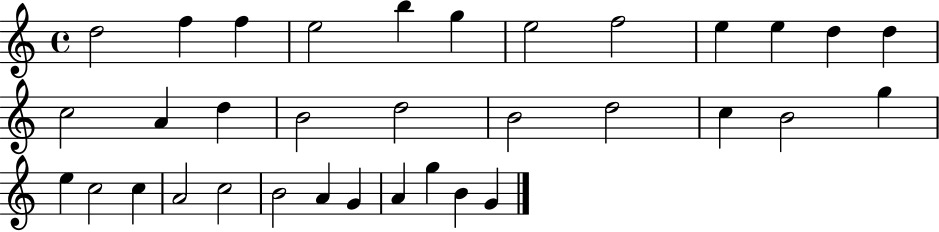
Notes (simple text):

D5/h F5/q F5/q E5/h B5/q G5/q E5/h F5/h E5/q E5/q D5/q D5/q C5/h A4/q D5/q B4/h D5/h B4/h D5/h C5/q B4/h G5/q E5/q C5/h C5/q A4/h C5/h B4/h A4/q G4/q A4/q G5/q B4/q G4/q